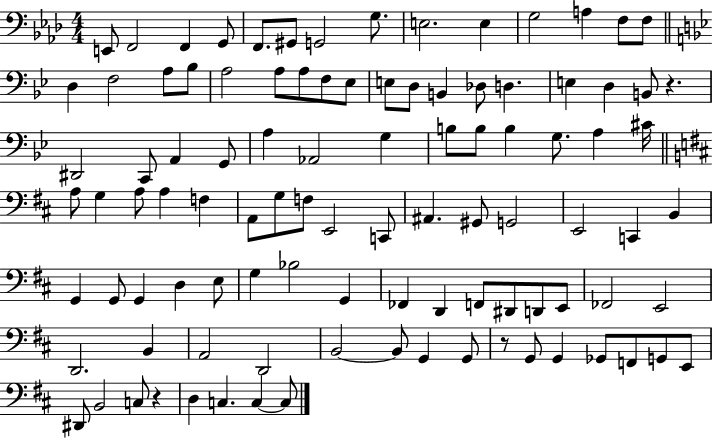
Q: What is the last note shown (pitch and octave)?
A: C3